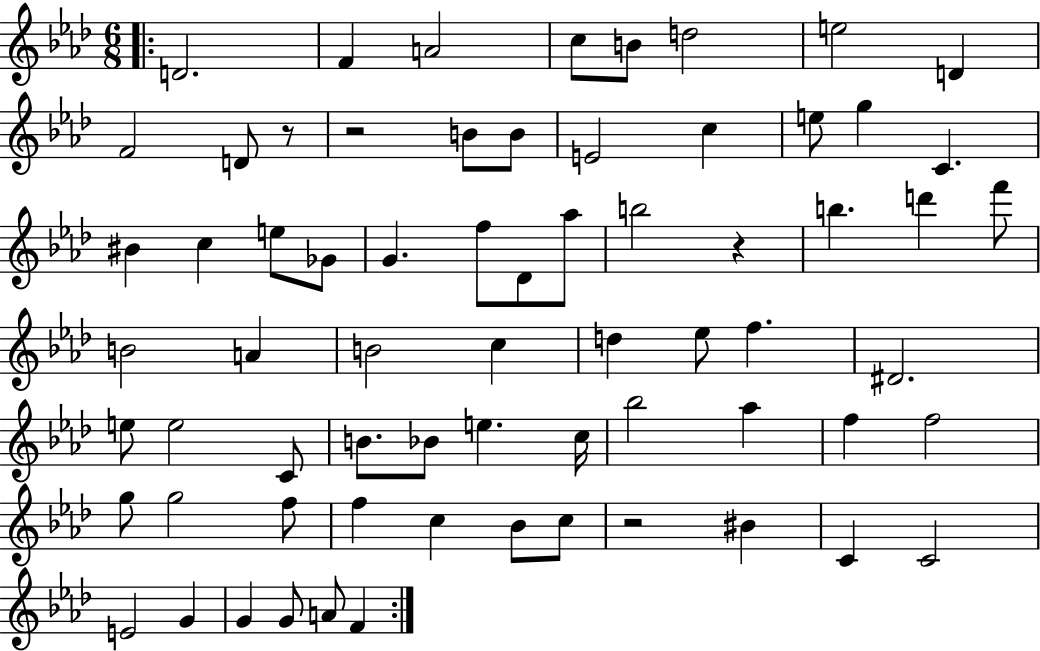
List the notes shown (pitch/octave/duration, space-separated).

D4/h. F4/q A4/h C5/e B4/e D5/h E5/h D4/q F4/h D4/e R/e R/h B4/e B4/e E4/h C5/q E5/e G5/q C4/q. B#4/q C5/q E5/e Gb4/e G4/q. F5/e Db4/e Ab5/e B5/h R/q B5/q. D6/q F6/e B4/h A4/q B4/h C5/q D5/q Eb5/e F5/q. D#4/h. E5/e E5/h C4/e B4/e. Bb4/e E5/q. C5/s Bb5/h Ab5/q F5/q F5/h G5/e G5/h F5/e F5/q C5/q Bb4/e C5/e R/h B#4/q C4/q C4/h E4/h G4/q G4/q G4/e A4/e F4/q